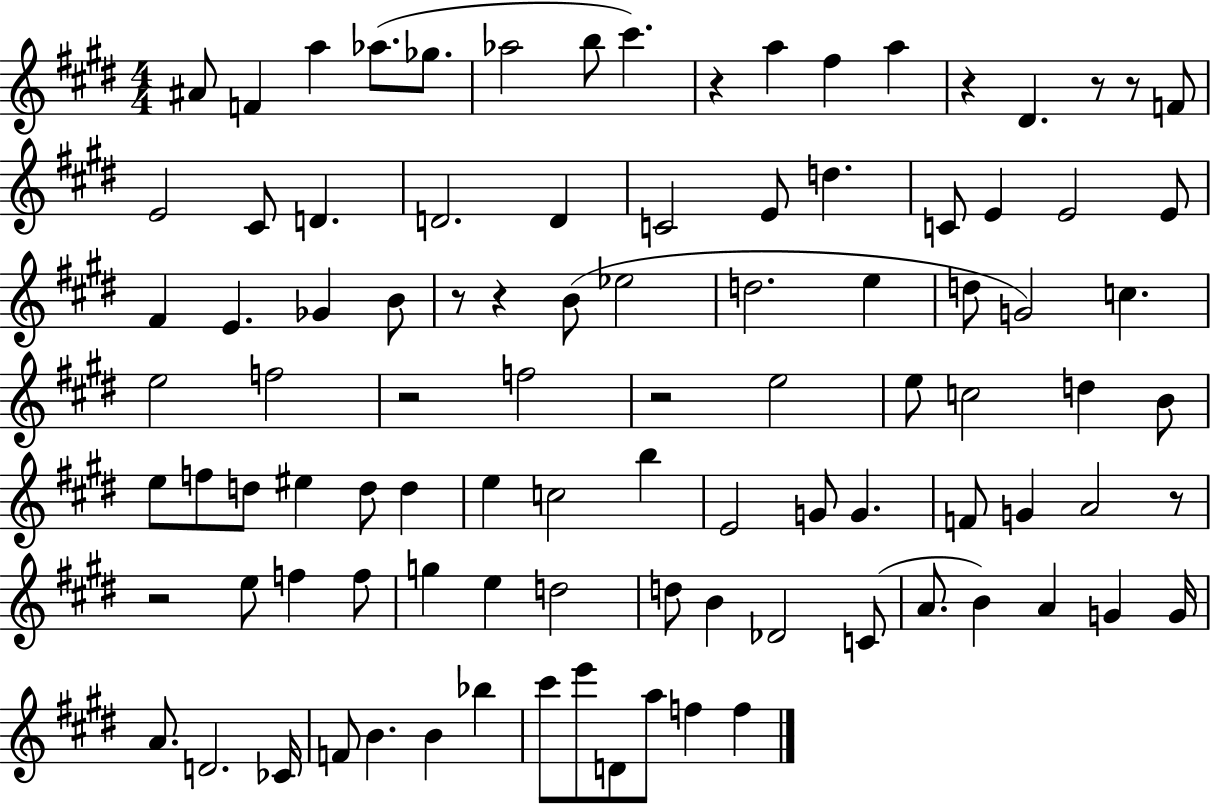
X:1
T:
M:4/4
L:1/8
K:E
^A =F2 =a2 (_a3/2 _g3/2 | _a4 b c'3) | z2 a2 f2 a2 | z2 D3 z z =F |
E4 C =D3 | =D6 =D2 | =C4 E =d3 | =C E2 E4 E |
F2 E3 _G2 B | z z2 (B _e4 | =d6 e2 | =d =G4) =c3 |
e4 =f4 | z4 =f4 | z4 e4 | e =c4 =d2 B |
e =f =d ^e2 =d =d2 | e2 =c4 b2 | E4 =G =G3 | =F =G2 A4 z |
z4 e =f2 =f | =g2 e2 =d4 | =d B2 _D4 (=C | A3/2 B2) A2 =G2 =G/2 |
A3/2 =D6 _C/2 | =F B3 B2 _b2 | c' e' =D a =f2 =f2 |]